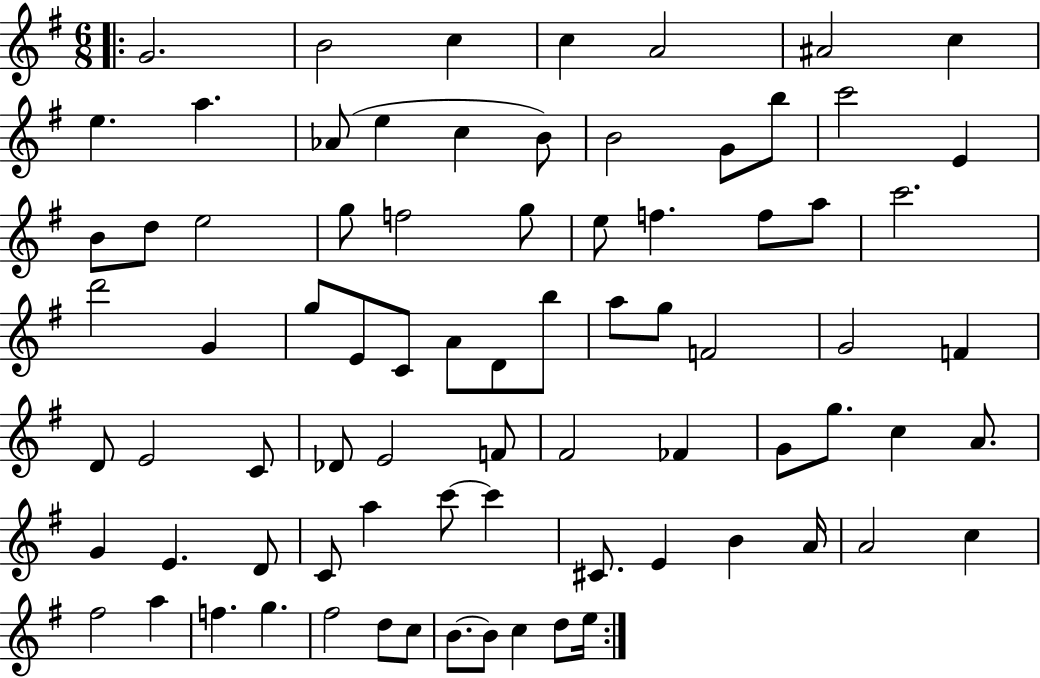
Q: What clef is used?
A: treble